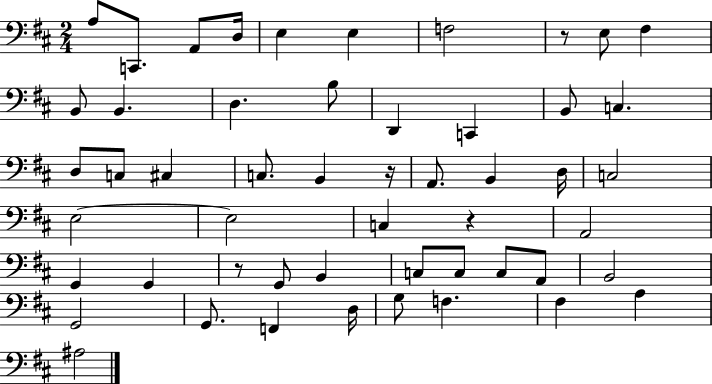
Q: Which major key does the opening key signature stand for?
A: D major